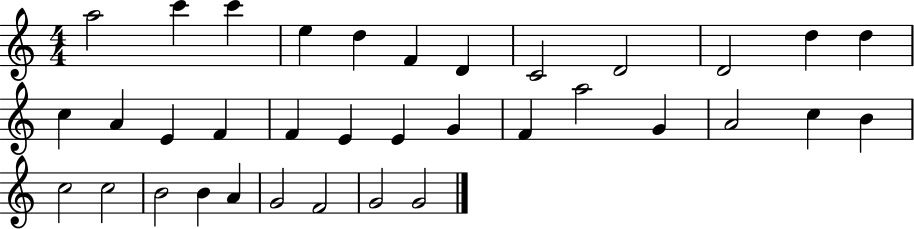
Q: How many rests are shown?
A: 0